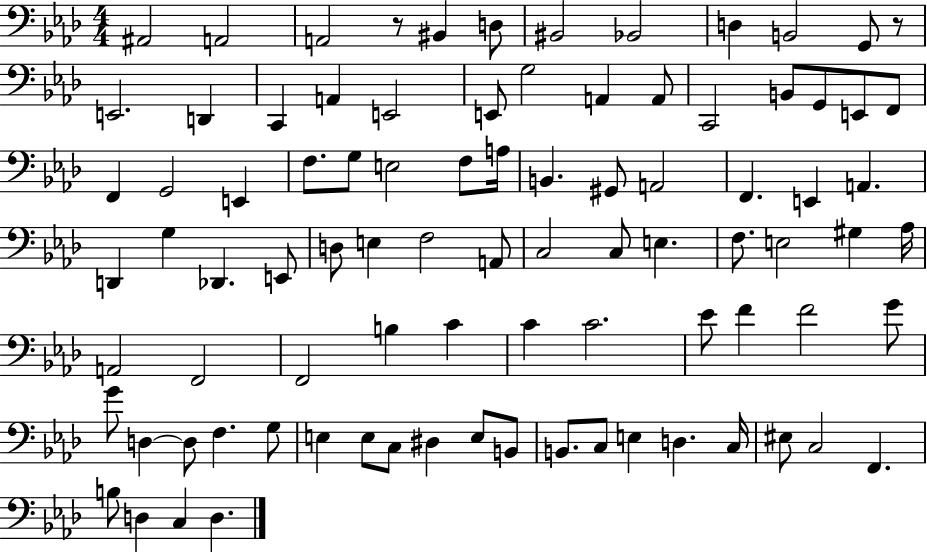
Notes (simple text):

A#2/h A2/h A2/h R/e B#2/q D3/e B#2/h Bb2/h D3/q B2/h G2/e R/e E2/h. D2/q C2/q A2/q E2/h E2/e G3/h A2/q A2/e C2/h B2/e G2/e E2/e F2/e F2/q G2/h E2/q F3/e. G3/e E3/h F3/e A3/s B2/q. G#2/e A2/h F2/q. E2/q A2/q. D2/q G3/q Db2/q. E2/e D3/e E3/q F3/h A2/e C3/h C3/e E3/q. F3/e. E3/h G#3/q Ab3/s A2/h F2/h F2/h B3/q C4/q C4/q C4/h. Eb4/e F4/q F4/h G4/e G4/e D3/q D3/e F3/q. G3/e E3/q E3/e C3/e D#3/q E3/e B2/e B2/e. C3/e E3/q D3/q. C3/s E#3/e C3/h F2/q. B3/e D3/q C3/q D3/q.